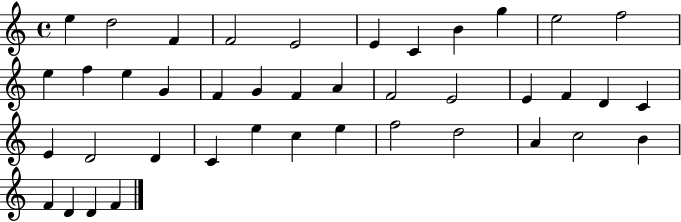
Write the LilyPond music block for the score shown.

{
  \clef treble
  \time 4/4
  \defaultTimeSignature
  \key c \major
  e''4 d''2 f'4 | f'2 e'2 | e'4 c'4 b'4 g''4 | e''2 f''2 | \break e''4 f''4 e''4 g'4 | f'4 g'4 f'4 a'4 | f'2 e'2 | e'4 f'4 d'4 c'4 | \break e'4 d'2 d'4 | c'4 e''4 c''4 e''4 | f''2 d''2 | a'4 c''2 b'4 | \break f'4 d'4 d'4 f'4 | \bar "|."
}